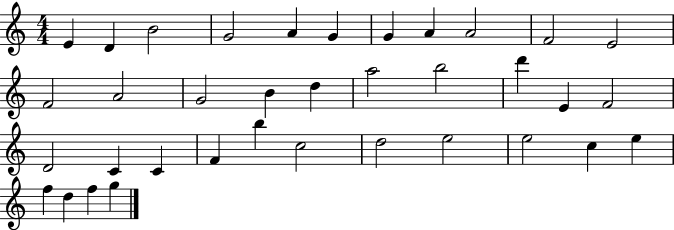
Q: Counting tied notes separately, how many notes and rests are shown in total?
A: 36